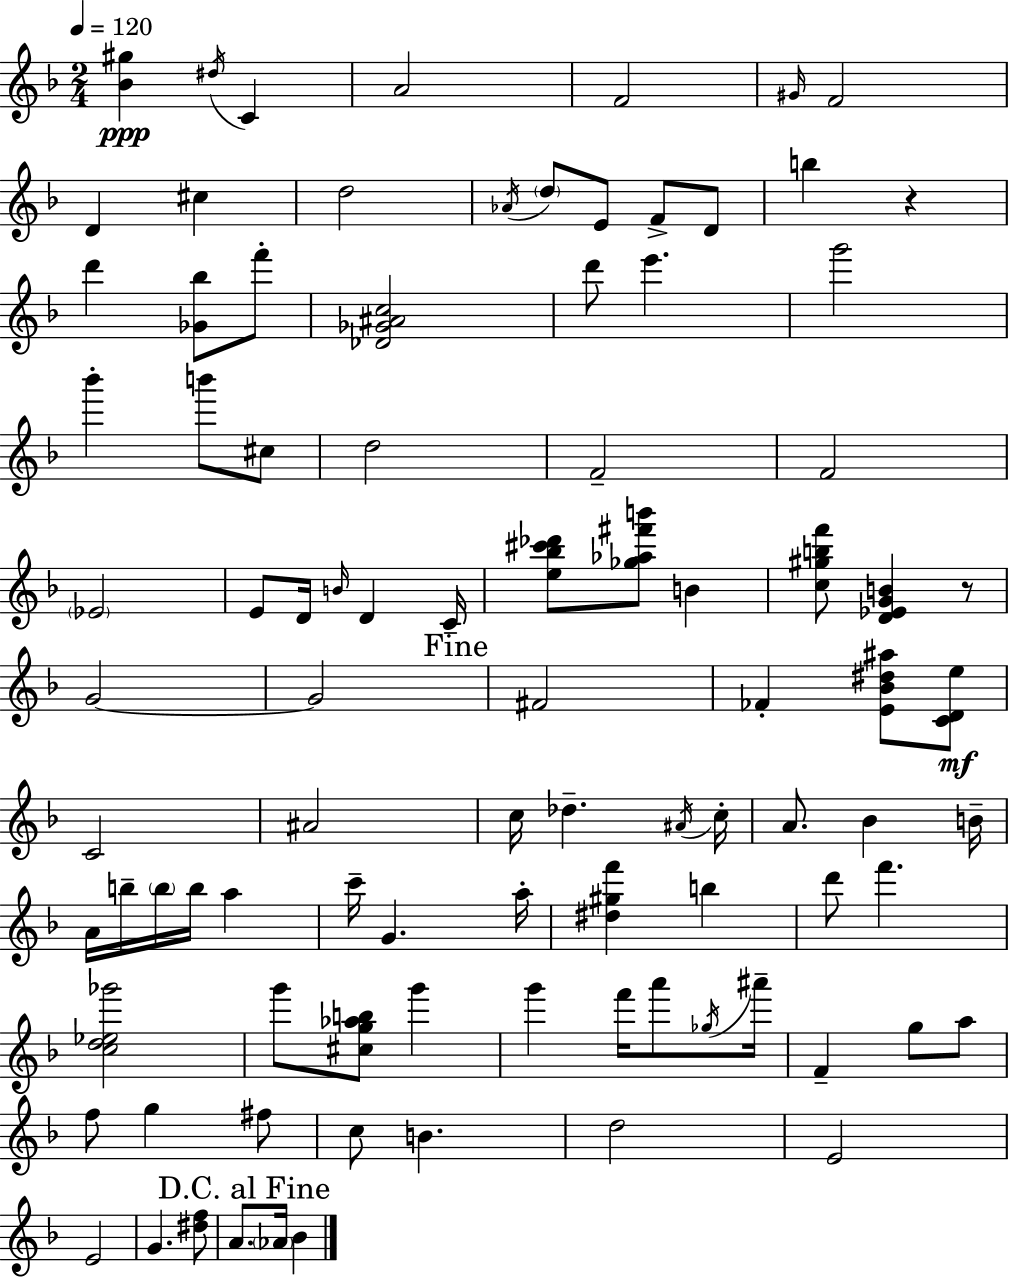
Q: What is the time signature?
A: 2/4